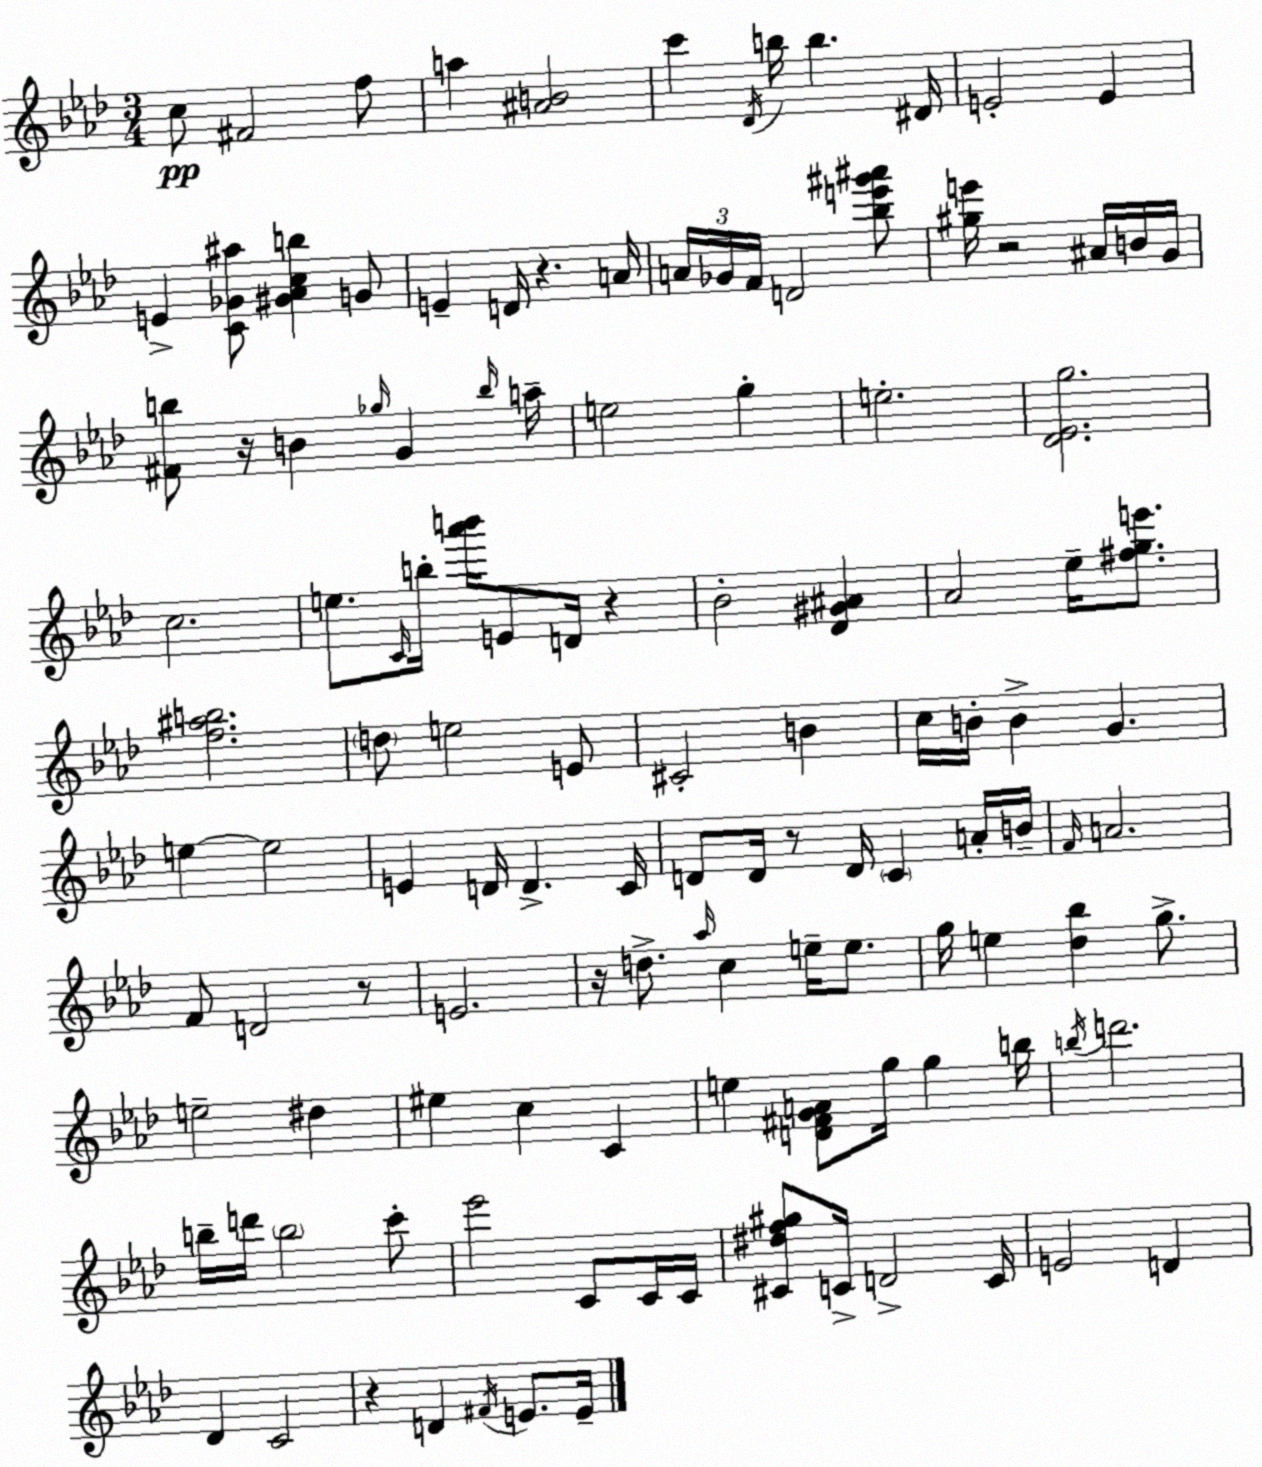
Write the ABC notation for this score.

X:1
T:
M:3/4
L:1/8
K:Fm
!pp!c ^F4 =f | =a2 [^A=B]4 | c'2 {/D/2} =b/2 =b3 ^D/2 | .=E4 =E2 |
!accent!=E2 [C_G^a] [^G_Ac=b]2 =G | !tenuto!=E2 =D/2 z3 =A/2 | (3=A/2 _G/2 F/2 =D4 [b=e'^g'^a'] | [^g=e']/2 z4 ^A/2 =B/2 =G/2 |
[^F=b] z/2 =B2 {_g/2} =G2 {=b/2} !tenuto!=a/2 | =e4 .g2 | .=e6 | [DEg]6 |
c6 | =e3/2 {C/2} .=b/2 [a'=b']/2 =E =D/2 z2 | .B4 [D^G^A]2 | A4 !tenuto!e/2 [^fg=e']3/2 |
[f^a=b]6 | =d =e4 =E | .^C4 =B2 | c/2 .=B/2 !accent!=B2 G3 |
=e2- =e4 | =E2 =D/2 !accent!=D3 C/2 | =D =D/2 z =D/2 C2 .=A/2 !tenuto!=B/2 | {F/2} =A6 |
F =D4 z | =E6 | z/2 !accent!=d3/2 {a/2} c2 !tenuto!=e/2 =e3/2 | g/2 =e2 [db]2 !accent!g3/2 |
!tenuto!=e4 ^d2 | ^e2 c2 C2 | =e2 [=D^FG=A] g/2 g2 =b/2 | {/=b/2} =d'6 |
!tenuto!=b/2 =d'/2 =b4 .c' | e'4 C C/2 C/2 | [^C^df^g] !accent!=C/2 !accent!=D4 =C/2 | =E4 =D2 |
D2 C4 | z2 =D2 {/^F/2} =E3/2 !tenuto!=E/2 |]